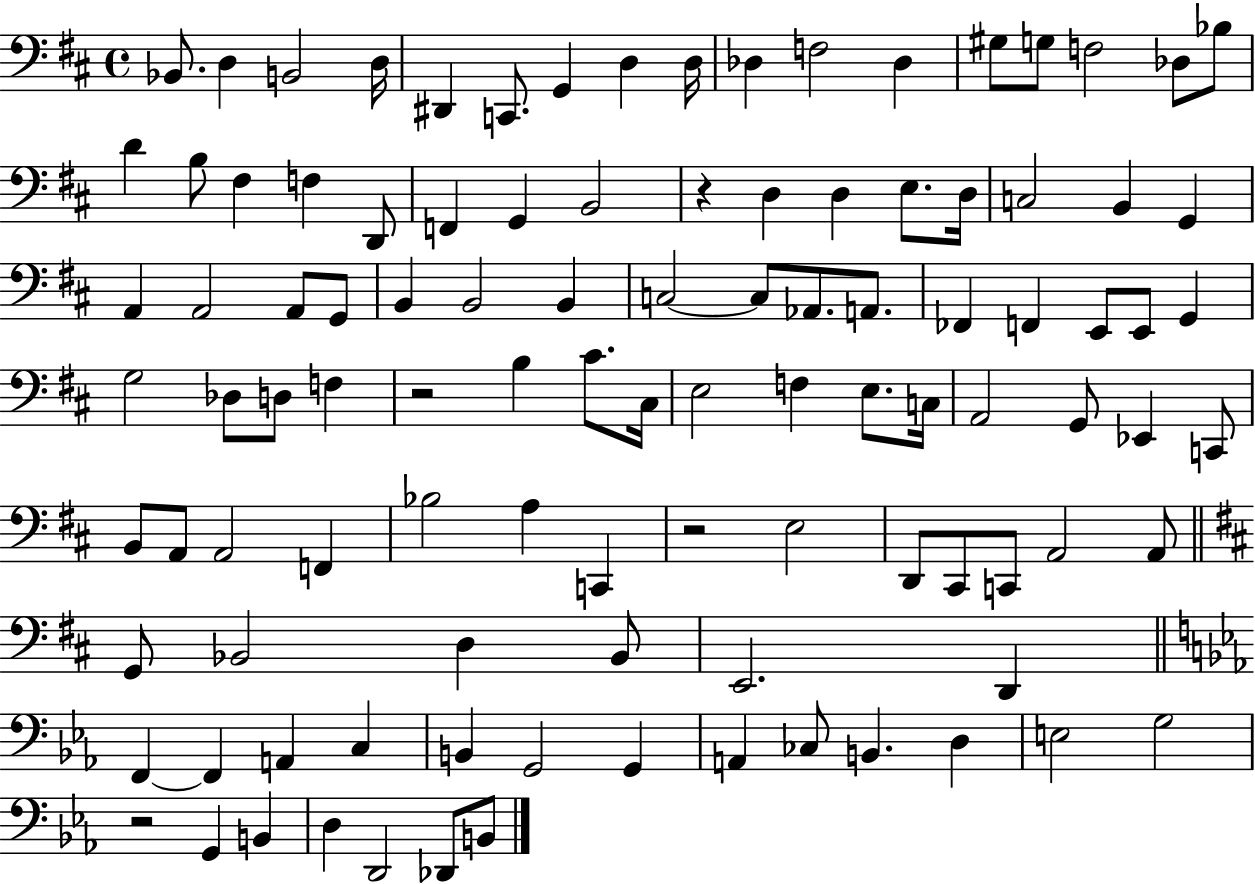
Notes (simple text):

Bb2/e. D3/q B2/h D3/s D#2/q C2/e. G2/q D3/q D3/s Db3/q F3/h Db3/q G#3/e G3/e F3/h Db3/e Bb3/e D4/q B3/e F#3/q F3/q D2/e F2/q G2/q B2/h R/q D3/q D3/q E3/e. D3/s C3/h B2/q G2/q A2/q A2/h A2/e G2/e B2/q B2/h B2/q C3/h C3/e Ab2/e. A2/e. Fb2/q F2/q E2/e E2/e G2/q G3/h Db3/e D3/e F3/q R/h B3/q C#4/e. C#3/s E3/h F3/q E3/e. C3/s A2/h G2/e Eb2/q C2/e B2/e A2/e A2/h F2/q Bb3/h A3/q C2/q R/h E3/h D2/e C#2/e C2/e A2/h A2/e G2/e Bb2/h D3/q Bb2/e E2/h. D2/q F2/q F2/q A2/q C3/q B2/q G2/h G2/q A2/q Cb3/e B2/q. D3/q E3/h G3/h R/h G2/q B2/q D3/q D2/h Db2/e B2/e